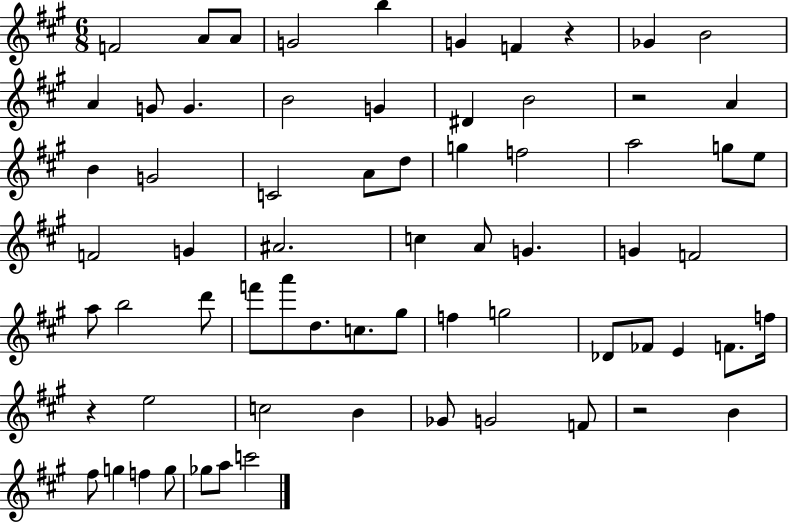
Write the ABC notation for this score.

X:1
T:
M:6/8
L:1/8
K:A
=F4 A A | =G4 b2 | =G2 =F2 z2 | _G2 B4 |
A2 =G =G3 | B4 =G2 | ^D2 B4 | z4 A2 |
B2 =G4 | =C4 A d | =g2 =f4 | a4 =g e |
=F4 =G2 | ^A6 | =c2 A =G3 | =G2 =F4 |
a b4 d' | =f' a' d3/2 =c3/2 g | =f2 =g4 | _D _F E2 =F3/2 =f/2 |
z2 e4 | =c4 B2 | _G =G4 =F | z4 B2 |
f =g2 =f2 =g | _g a =c'4 |]